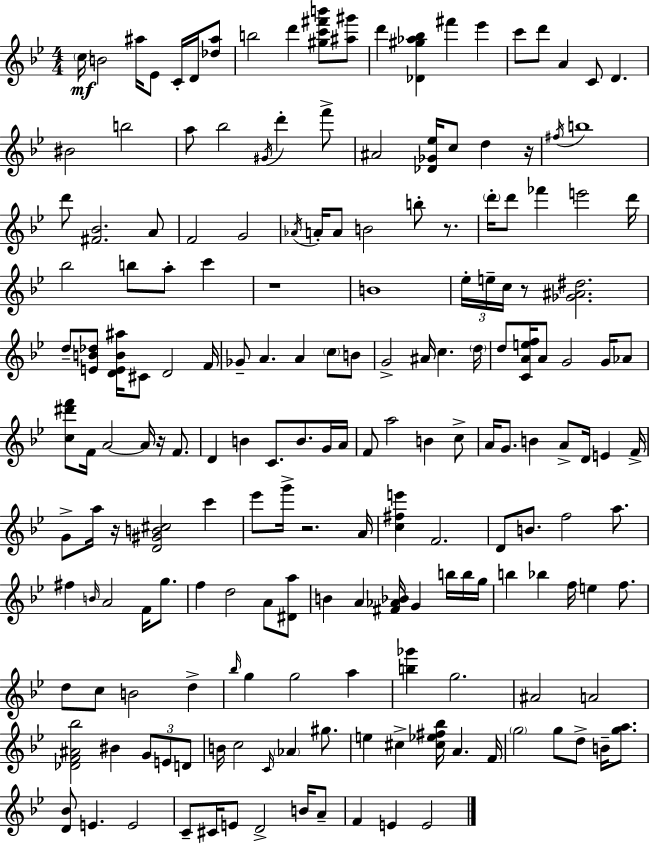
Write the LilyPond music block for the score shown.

{
  \clef treble
  \numericTimeSignature
  \time 4/4
  \key g \minor
  \parenthesize c''16\mf b'2 ais''16 ees'8 c'16-. d'16 <des'' ais''>8 | b''2 d'''4 <gis'' c''' fis''' b'''>8 <ais'' gis'''>8 | d'''4 <des' gis'' aes'' bes''>4 fis'''4 ees'''4 | c'''8 d'''8 a'4 c'8 d'4. | \break bis'2 b''2 | a''8 bes''2 \acciaccatura { gis'16 } d'''4-. f'''8-> | ais'2 <des' ges' ees''>16 c''8 d''4 r16 | \acciaccatura { fis''16 } b''1 | \break d'''8 <fis' bes'>2. a'8 | f'2 g'2 | \acciaccatura { aes'16 } a'16-. a'8 b'2 b''8-. r8. | \parenthesize d'''16-. d'''8 fes'''4 e'''2 d'''16 | \break bes''2 b''8 a''8-. c'''4 | r1 | b'1 | \tuplet 3/2 { ees''16-. e''16-- c''16 } r8 <ges' ais' dis''>2. | \break d''8-- <e' b' des''>8 <d' e' b' ais''>16 cis'8 d'2 f'16 | ges'8-- a'4. a'4 \parenthesize c''8 b'8 | g'2-> ais'16 c''4. \parenthesize d''16 | d''8 <c' a' e'' f''>16 a'8 g'2 g'16 aes'8 | \break <c'' dis''' f'''>8 f'16 a'2~ a'16 r16 f'8. | d'4 b'4 c'8. b'8. g'16 a'16 | f'8 a''2 b'4 c''8-> | a'16 g'8. b'4 a'8-> d'16 e'4 f'16-> | \break g'8-> a''16 r16 <d' gis' b' cis''>2 c'''4 | ees'''8 g'''16-> r2. a'16 | <c'' fis'' e'''>4 f'2. | d'8 b'8. f''2 a''8. | \break fis''4 \grace { b'16 } a'2 f'16 g''8. | f''4 d''2 a'8 <dis' a''>8 | b'4 a'4 <fis' aes' bes'>16 g'4 b''16 b''16 g''16 | b''4 bes''4 f''16 e''4 f''8. | \break d''8 c''8 b'2 d''4-> | \grace { bes''16 } g''4 g''2 a''4 | <b'' ges'''>4 g''2. | ais'2 a'2 | \break <des' f' ais' bes''>2 bis'4 \tuplet 3/2 { g'8 e'8 d'8 } | b'16 c''2 \grace { c'16 } \parenthesize aes'4 gis''8. | e''4 cis''4-> <cis'' ees'' fis'' bes''>16 a'4. f'16 | \parenthesize g''2 g''8 d''8-> b'16-- <g'' a''>8. | \break <d' bes'>8 e'4. e'2 | c'8-- cis'16 e'8 d'2-> b'16 a'8-- | f'4 e'4 e'2 | \bar "|."
}